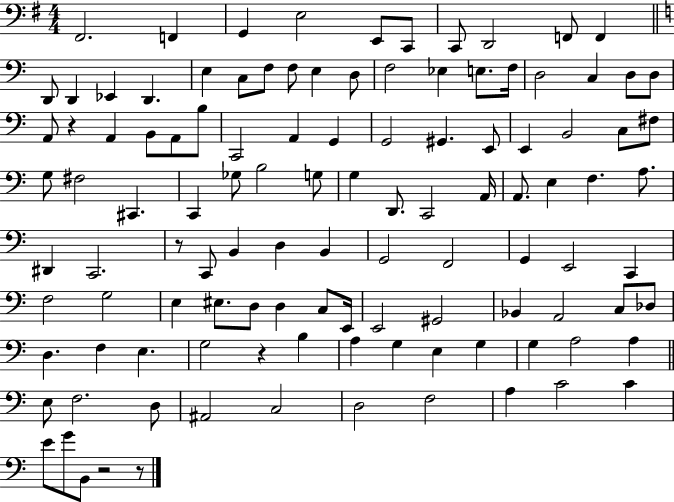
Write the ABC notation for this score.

X:1
T:
M:4/4
L:1/8
K:G clef=bass
F,,6 =F,,2 | G,,2 E,4 E,, C,, | C,, D,,4 =F,, =F,,2 ||
K:Am clef=bass
D,, D,,2 _E,,2 D,,3 | E,2 C, F, F, E,2 D, | F,4 _E,2 =E,3/2 F,/2 | D,4 C,2 D, D, |
A,, z2 A,,2 B,, A,, B, | C,,4 A,,2 G,,2 | G,,4 ^G,,3 E,, | E,,2 B,,4 C, ^F, |
G, ^F,4 ^C,,3 | C,,2 _G, B,4 =G, | G,2 D,,3/2 C,,4 A,,/2 | A,,3/2 E,2 F,3 A,3/2 |
^D,,2 C,,6 | z C,, B,,2 D,2 B,,2 | G,,4 F,,4 | G,,2 E,,4 C,,2 |
F,4 G,4 | E,2 ^E,3/2 D, D,2 C, =E,,/2 | E,,4 ^G,,4 | _B,,2 A,,4 C, _D, |
D,3 F,2 E,3 | G,4 z2 B,2 | A,2 G,2 E,2 G,2 | G,2 A,4 A,2 ||
K:C clef=bass
E, F,6 D, | ^A,,4 C,4 | D,4 F,4 | A,2 C4 C2 |
E G B,, z4 z |]